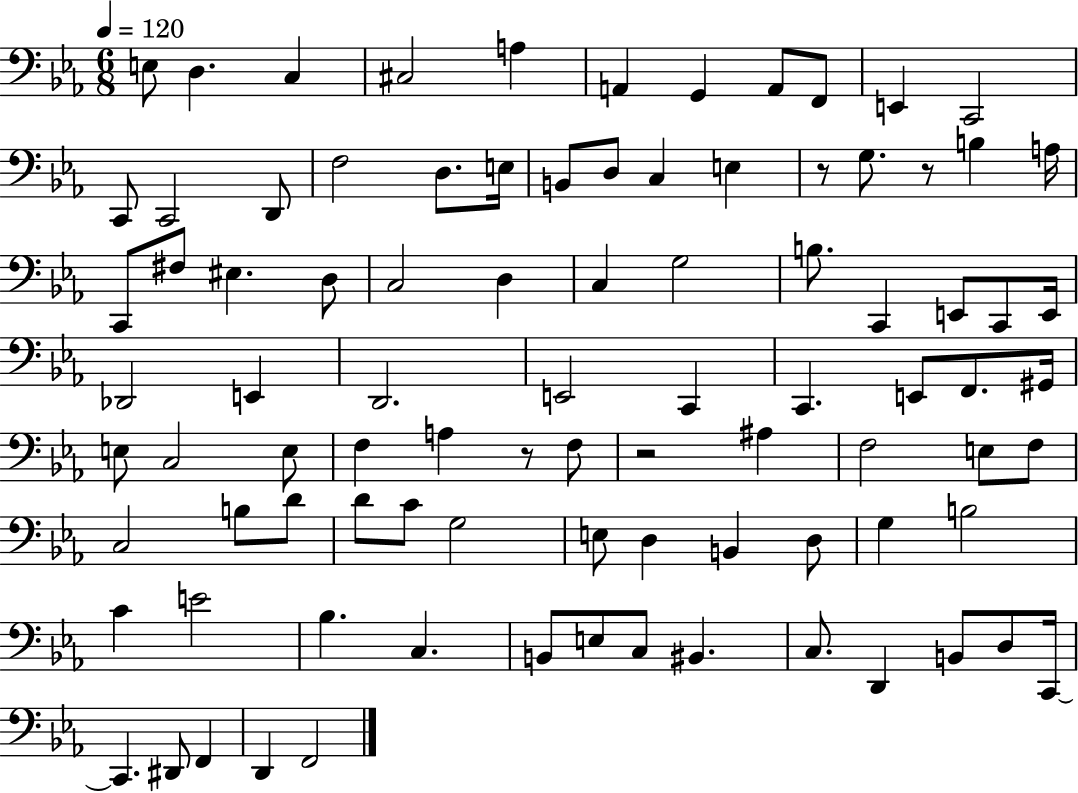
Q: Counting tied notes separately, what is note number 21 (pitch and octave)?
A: E3